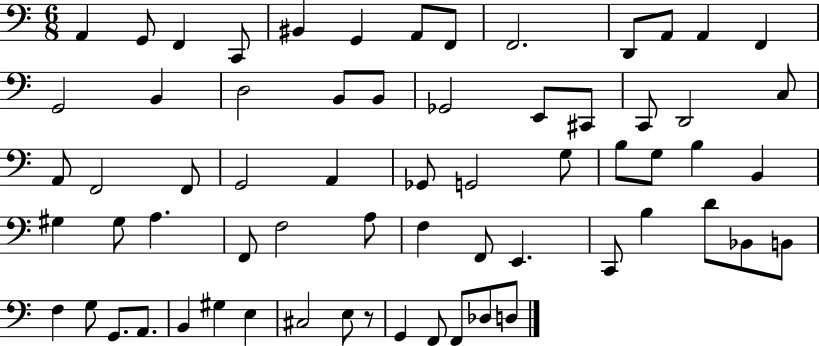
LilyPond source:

{
  \clef bass
  \numericTimeSignature
  \time 6/8
  \key c \major
  a,4 g,8 f,4 c,8 | bis,4 g,4 a,8 f,8 | f,2. | d,8 a,8 a,4 f,4 | \break g,2 b,4 | d2 b,8 b,8 | ges,2 e,8 cis,8 | c,8 d,2 c8 | \break a,8 f,2 f,8 | g,2 a,4 | ges,8 g,2 g8 | b8 g8 b4 b,4 | \break gis4 gis8 a4. | f,8 f2 a8 | f4 f,8 e,4. | c,8 b4 d'8 bes,8 b,8 | \break f4 g8 g,8. a,8. | b,4 gis4 e4 | cis2 e8 r8 | g,4 f,8 f,8 des8 d8 | \break \bar "|."
}